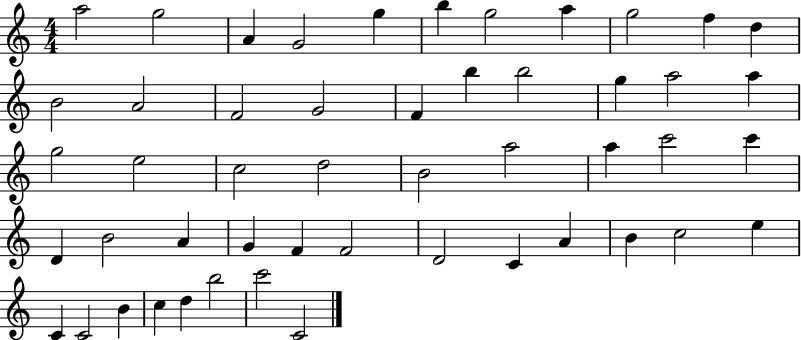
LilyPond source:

{
  \clef treble
  \numericTimeSignature
  \time 4/4
  \key c \major
  a''2 g''2 | a'4 g'2 g''4 | b''4 g''2 a''4 | g''2 f''4 d''4 | \break b'2 a'2 | f'2 g'2 | f'4 b''4 b''2 | g''4 a''2 a''4 | \break g''2 e''2 | c''2 d''2 | b'2 a''2 | a''4 c'''2 c'''4 | \break d'4 b'2 a'4 | g'4 f'4 f'2 | d'2 c'4 a'4 | b'4 c''2 e''4 | \break c'4 c'2 b'4 | c''4 d''4 b''2 | c'''2 c'2 | \bar "|."
}